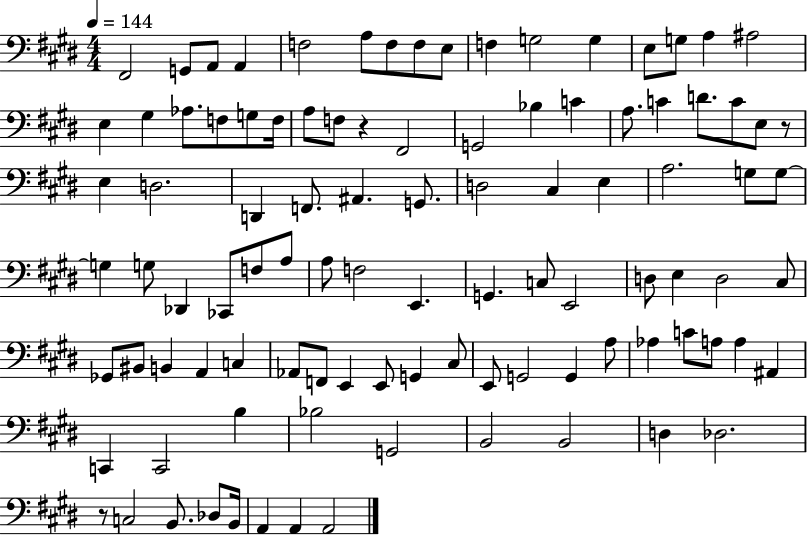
X:1
T:
M:4/4
L:1/8
Q:1/4=144
K:E clef=bass
F,,4 =G,, A,, A,,2 | =F,4 A, =F, =F, E, | =F,2 =G,4 =G,2 | E, =G, A,2 ^A,4 |
E,2 G,2 _A,3/2 =F, =G, =F,/2 | A, =F, z2 ^F,,4 | =G,,4 _B,2 =C2 | A,3/2 =C2 =D3/2 =C E, z |
E,2 =D,6 | =D,,2 =F,,3/2 ^A,,3 =G,,3/2 | =D,4 C,2 E,2 | A,6 =G, =G,- |
=G,2 =G, _D,,2 _C,, =F, A, | A, =F,4 E,,3 | =G,,3 =C, E,,4 | =D, E,2 =D,4 C, |
_G,, ^B,, =B,,2 A,,2 =C,2 | _A,, =F,, E,,2 E,, =G,,2 C, | E,, =G,,4 =G,,2 A, | _A,2 =C =A, =A,2 ^A,,2 |
=C,,2 =C,,4 B,2 | _B,4 =G,,4 | B,,4 B,,4 | =D,2 _D,6 |
z =C,4 B,,3/2 _D, B,,/2 | A,,2 A,,2 A,,4 |]